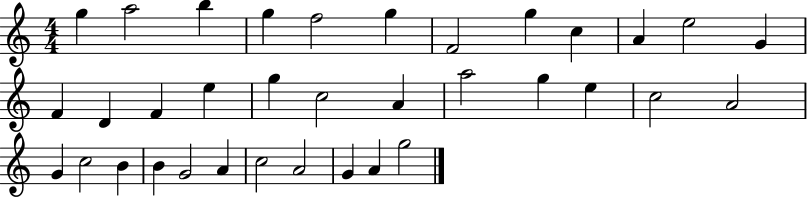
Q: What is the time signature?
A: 4/4